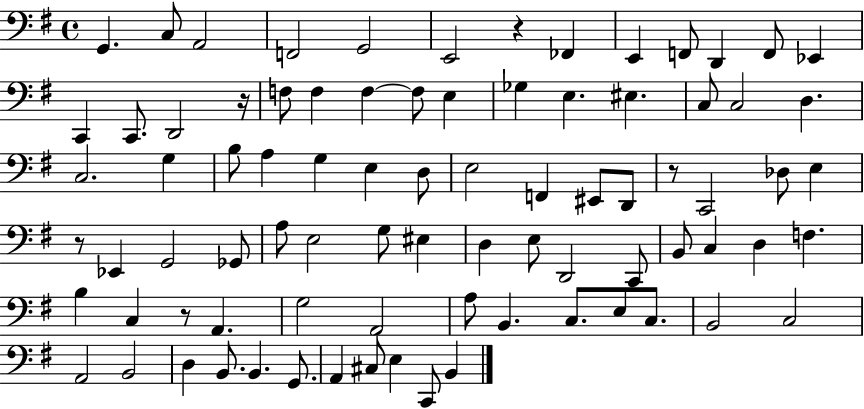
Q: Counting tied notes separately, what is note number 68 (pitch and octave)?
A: A2